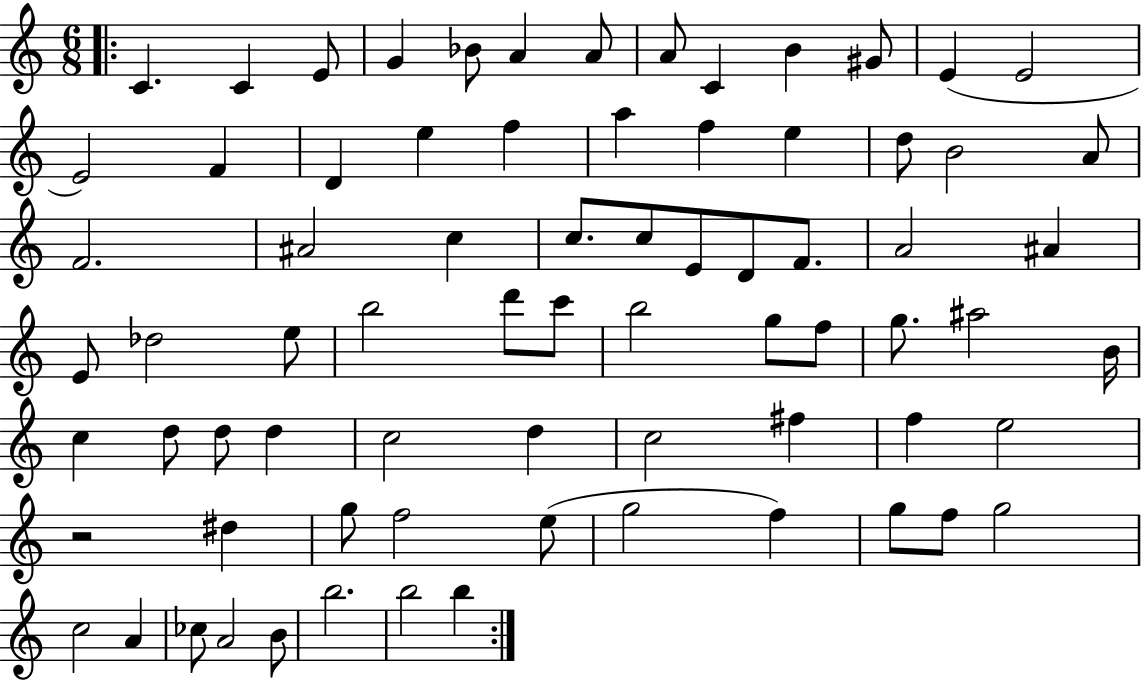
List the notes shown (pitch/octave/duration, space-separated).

C4/q. C4/q E4/e G4/q Bb4/e A4/q A4/e A4/e C4/q B4/q G#4/e E4/q E4/h E4/h F4/q D4/q E5/q F5/q A5/q F5/q E5/q D5/e B4/h A4/e F4/h. A#4/h C5/q C5/e. C5/e E4/e D4/e F4/e. A4/h A#4/q E4/e Db5/h E5/e B5/h D6/e C6/e B5/h G5/e F5/e G5/e. A#5/h B4/s C5/q D5/e D5/e D5/q C5/h D5/q C5/h F#5/q F5/q E5/h R/h D#5/q G5/e F5/h E5/e G5/h F5/q G5/e F5/e G5/h C5/h A4/q Cb5/e A4/h B4/e B5/h. B5/h B5/q